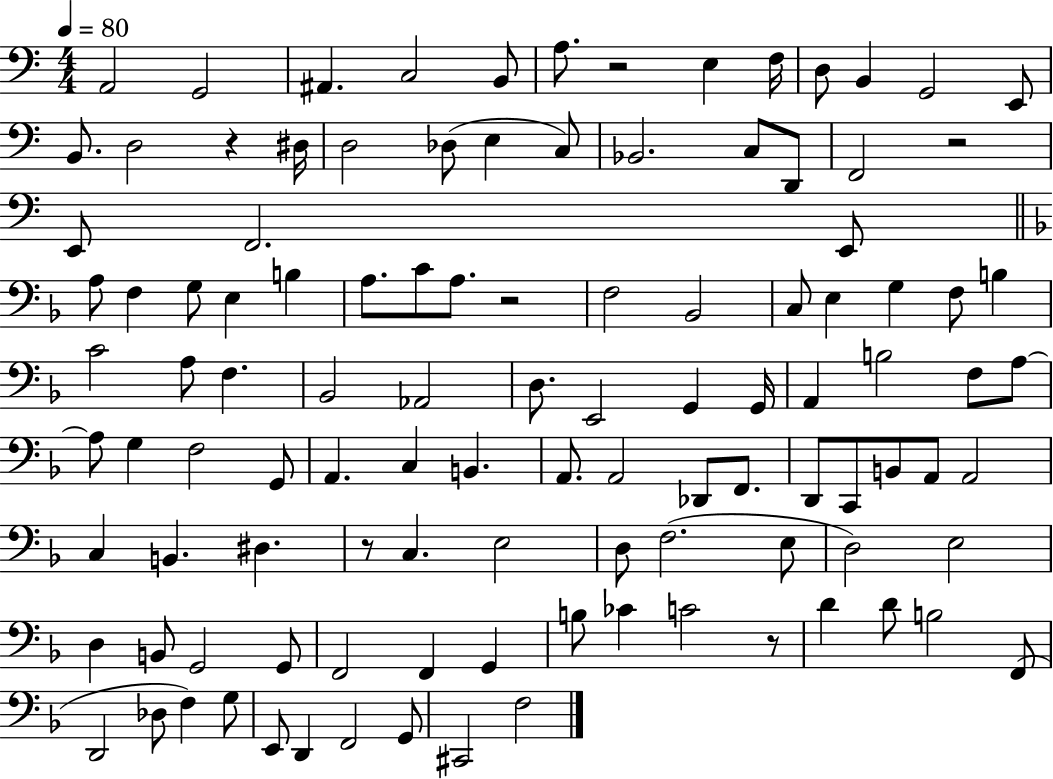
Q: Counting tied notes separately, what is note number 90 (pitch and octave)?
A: C4